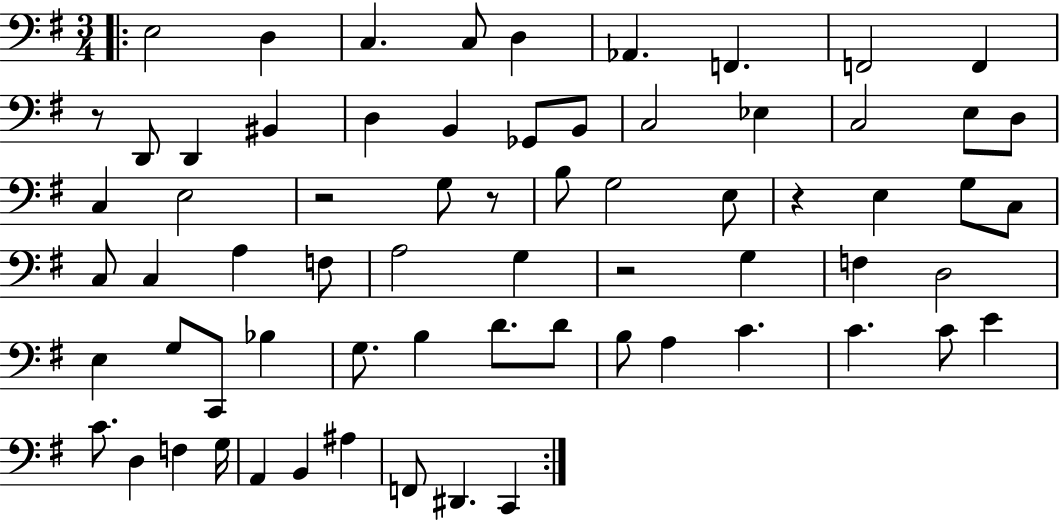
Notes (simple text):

E3/h D3/q C3/q. C3/e D3/q Ab2/q. F2/q. F2/h F2/q R/e D2/e D2/q B#2/q D3/q B2/q Gb2/e B2/e C3/h Eb3/q C3/h E3/e D3/e C3/q E3/h R/h G3/e R/e B3/e G3/h E3/e R/q E3/q G3/e C3/e C3/e C3/q A3/q F3/e A3/h G3/q R/h G3/q F3/q D3/h E3/q G3/e C2/e Bb3/q G3/e. B3/q D4/e. D4/e B3/e A3/q C4/q. C4/q. C4/e E4/q C4/e. D3/q F3/q G3/s A2/q B2/q A#3/q F2/e D#2/q. C2/q